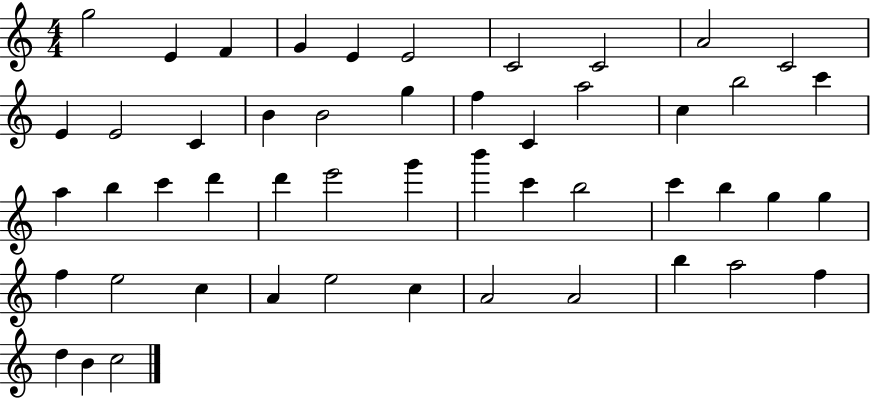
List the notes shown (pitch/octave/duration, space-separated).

G5/h E4/q F4/q G4/q E4/q E4/h C4/h C4/h A4/h C4/h E4/q E4/h C4/q B4/q B4/h G5/q F5/q C4/q A5/h C5/q B5/h C6/q A5/q B5/q C6/q D6/q D6/q E6/h G6/q B6/q C6/q B5/h C6/q B5/q G5/q G5/q F5/q E5/h C5/q A4/q E5/h C5/q A4/h A4/h B5/q A5/h F5/q D5/q B4/q C5/h